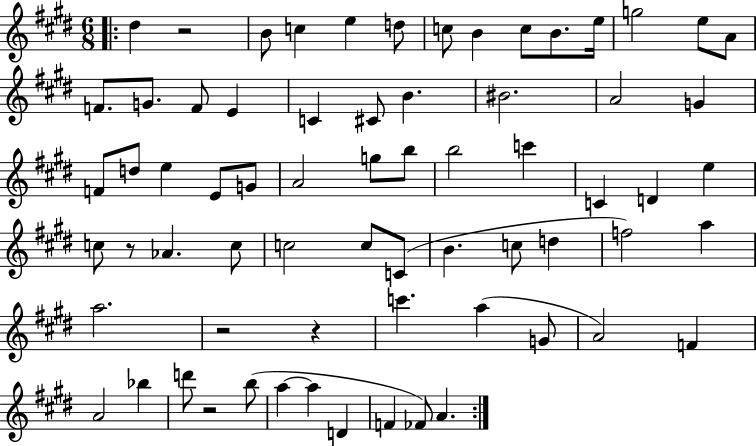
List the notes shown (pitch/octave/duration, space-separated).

D#5/q R/h B4/e C5/q E5/q D5/e C5/e B4/q C5/e B4/e. E5/s G5/h E5/e A4/e F4/e. G4/e. F4/e E4/q C4/q C#4/e B4/q. B#4/h. A4/h G4/q F4/e D5/e E5/q E4/e G4/e A4/h G5/e B5/e B5/h C6/q C4/q D4/q E5/q C5/e R/e Ab4/q. C5/e C5/h C5/e C4/e B4/q. C5/e D5/q F5/h A5/q A5/h. R/h R/q C6/q. A5/q G4/e A4/h F4/q A4/h Bb5/q D6/e R/h B5/e A5/q A5/q D4/q F4/q Fb4/e A4/q.